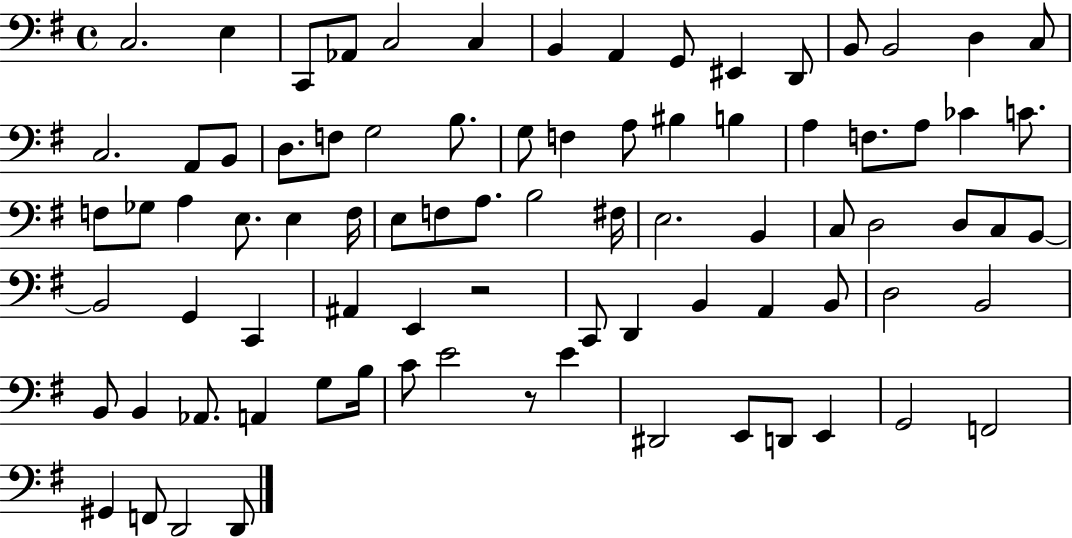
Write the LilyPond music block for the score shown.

{
  \clef bass
  \time 4/4
  \defaultTimeSignature
  \key g \major
  c2. e4 | c,8 aes,8 c2 c4 | b,4 a,4 g,8 eis,4 d,8 | b,8 b,2 d4 c8 | \break c2. a,8 b,8 | d8. f8 g2 b8. | g8 f4 a8 bis4 b4 | a4 f8. a8 ces'4 c'8. | \break f8 ges8 a4 e8. e4 f16 | e8 f8 a8. b2 fis16 | e2. b,4 | c8 d2 d8 c8 b,8~ | \break b,2 g,4 c,4 | ais,4 e,4 r2 | c,8 d,4 b,4 a,4 b,8 | d2 b,2 | \break b,8 b,4 aes,8. a,4 g8 b16 | c'8 e'2 r8 e'4 | dis,2 e,8 d,8 e,4 | g,2 f,2 | \break gis,4 f,8 d,2 d,8 | \bar "|."
}